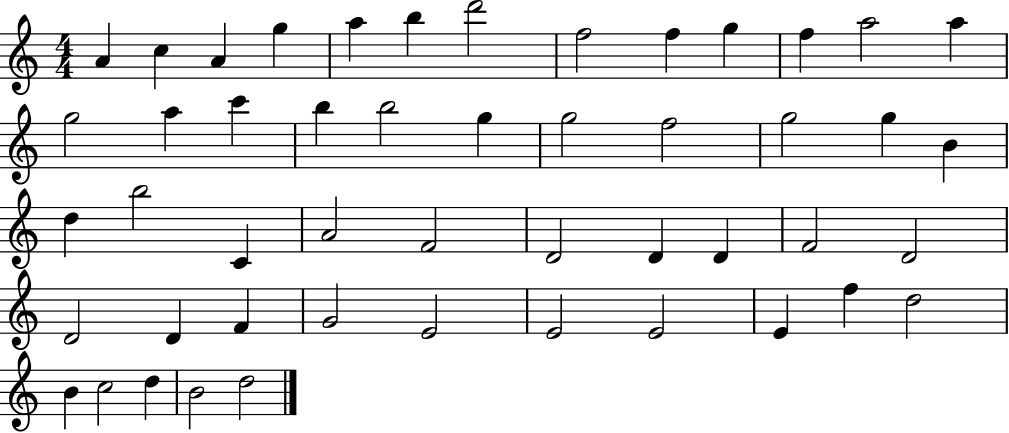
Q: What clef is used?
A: treble